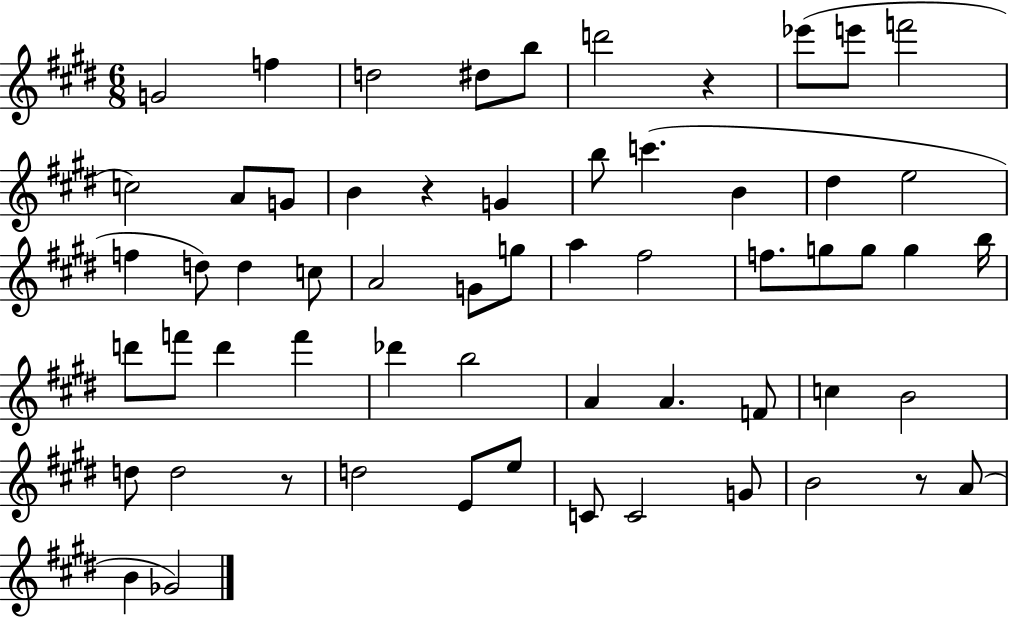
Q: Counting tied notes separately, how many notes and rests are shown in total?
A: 60